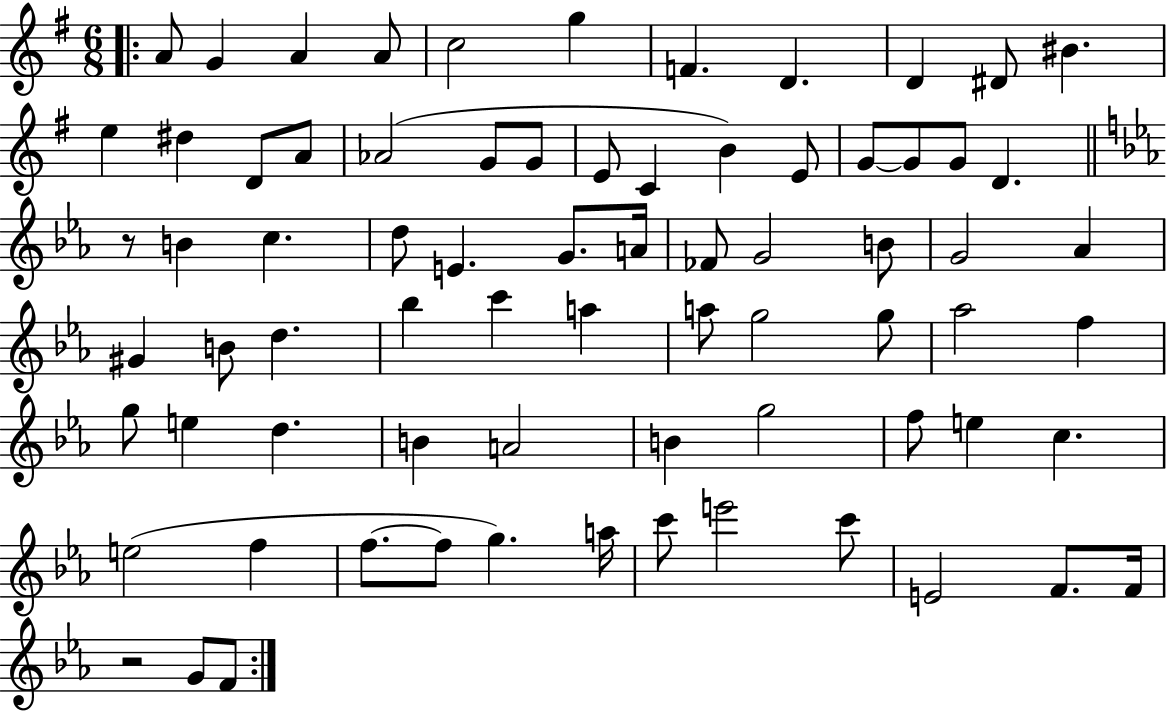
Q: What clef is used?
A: treble